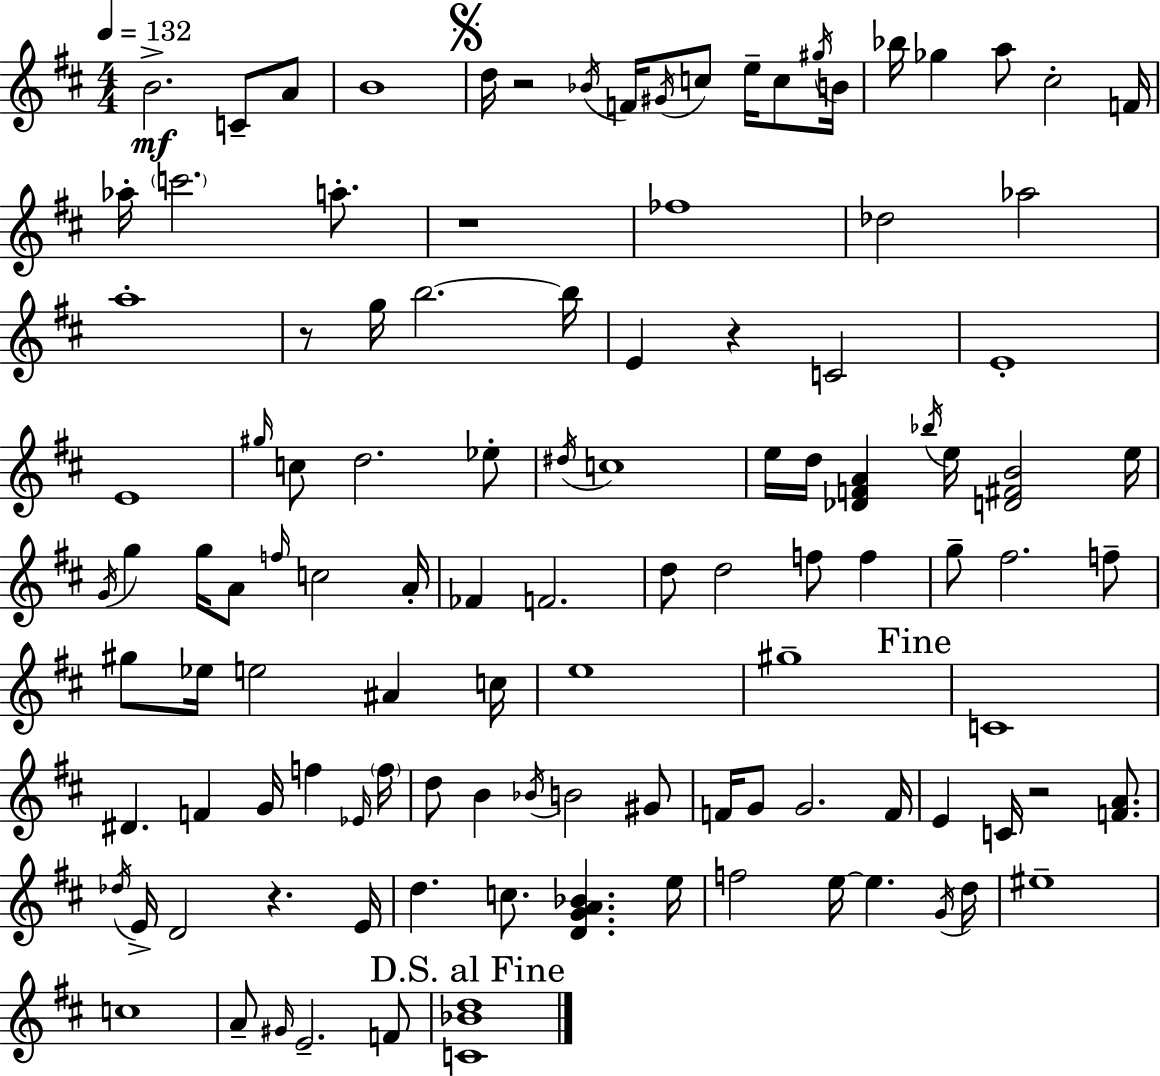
{
  \clef treble
  \numericTimeSignature
  \time 4/4
  \key d \major
  \tempo 4 = 132
  b'2.->\mf c'8-- a'8 | b'1 | \mark \markup { \musicglyph "scripts.segno" } d''16 r2 \acciaccatura { bes'16 } f'16 \acciaccatura { gis'16 } c''8 e''16-- c''8 \acciaccatura { gis''16 } b'16 | bes''16 ges''4 a''8 cis''2-. f'16 | \break aes''16-. \parenthesize c'''2. a''8.-. | r1 | fes''1 | des''2 aes''2 | \break a''1-. | r8 g''16 b''2.~ b''16 | e'4 r4 c'2 | e'1-. | \break e'1 | \grace { gis''16 } c''8 d''2. ees''8-. | \acciaccatura { dis''16 } c''1 | e''16 d''16 <des' f' a'>4 \acciaccatura { bes''16 } e''16 <d' fis' b'>2 e''16 | \break \acciaccatura { g'16 } g''4 g''16 a'8 \grace { f''16 } c''2 a'16-. | fes'4 f'2. | d''8 d''2 f''8 f''4 | g''8-- fis''2. f''8-- | \break gis''8 ees''16 e''2 ais'4 c''16 | e''1 | gis''1-- | \once \override Score.RehearsalMark.break-visibility = #begin-of-line-invisible \once \override Score.RehearsalMark.self-alignment-X = #RIGHT \mark "Fine" c'1 | \break dis'4. f'4 g'16 f''4 \grace { ees'16 } \parenthesize f''16 | d''8 b'4 \acciaccatura { bes'16 } b'2 gis'8 | f'16 g'8 g'2. f'16 | e'4 c'16 r2 <f' a'>8. | \break \acciaccatura { des''16 } e'16-> d'2 r4. e'16 | d''4. c''8. <d' g' a' bes'>4. e''16 | f''2 e''16~ e''4. \acciaccatura { g'16 } d''16 | eis''1-- | \break c''1 | a'8-- \grace { gis'16 } e'2.-- f'8 | <c' bes' d''>1 | \once \override Score.RehearsalMark.break-visibility = #begin-of-line-invisible \once \override Score.RehearsalMark.self-alignment-X = #RIGHT \mark "D.S. al Fine" \bar "|."
}